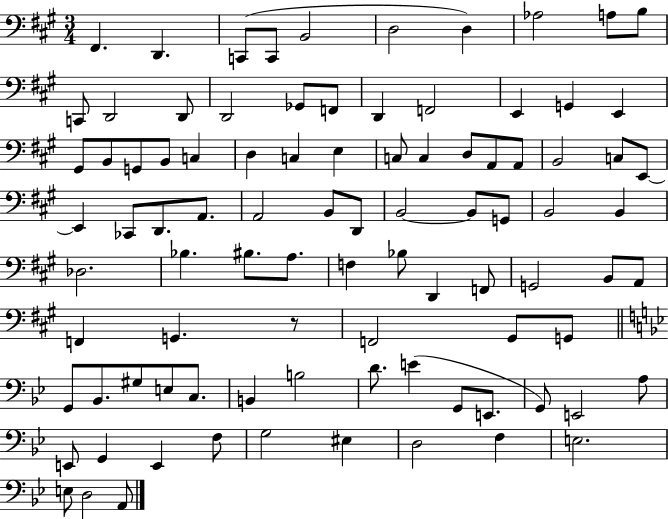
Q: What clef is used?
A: bass